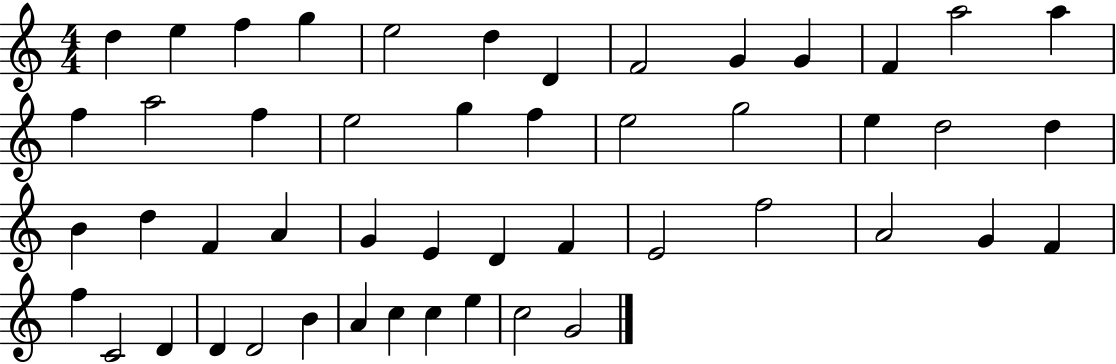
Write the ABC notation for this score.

X:1
T:
M:4/4
L:1/8
K:C
d2 e2 f2 g2 | e4 d2 D2 | F4 G2 G2 | F2 a4 a2 |
f2 a4 f2 | e4 g2 f2 | e4 g4 | e2 d4 d2 |
B2 d2 F2 A2 | G2 E2 D2 F2 | E4 f4 | A4 G2 F2 |
f2 C4 D2 | D2 D4 B2 | A2 c2 c2 e2 | c4 G4 |]